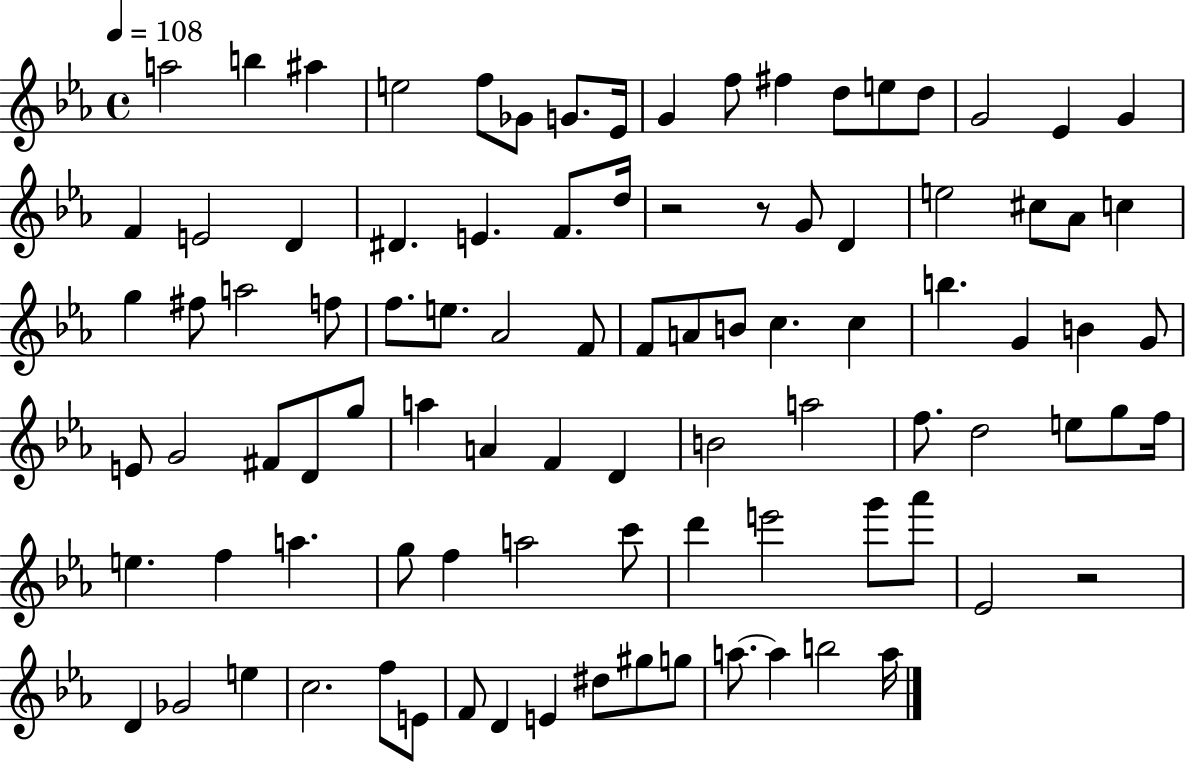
A5/h B5/q A#5/q E5/h F5/e Gb4/e G4/e. Eb4/s G4/q F5/e F#5/q D5/e E5/e D5/e G4/h Eb4/q G4/q F4/q E4/h D4/q D#4/q. E4/q. F4/e. D5/s R/h R/e G4/e D4/q E5/h C#5/e Ab4/e C5/q G5/q F#5/e A5/h F5/e F5/e. E5/e. Ab4/h F4/e F4/e A4/e B4/e C5/q. C5/q B5/q. G4/q B4/q G4/e E4/e G4/h F#4/e D4/e G5/e A5/q A4/q F4/q D4/q B4/h A5/h F5/e. D5/h E5/e G5/e F5/s E5/q. F5/q A5/q. G5/e F5/q A5/h C6/e D6/q E6/h G6/e Ab6/e Eb4/h R/h D4/q Gb4/h E5/q C5/h. F5/e E4/e F4/e D4/q E4/q D#5/e G#5/e G5/e A5/e. A5/q B5/h A5/s